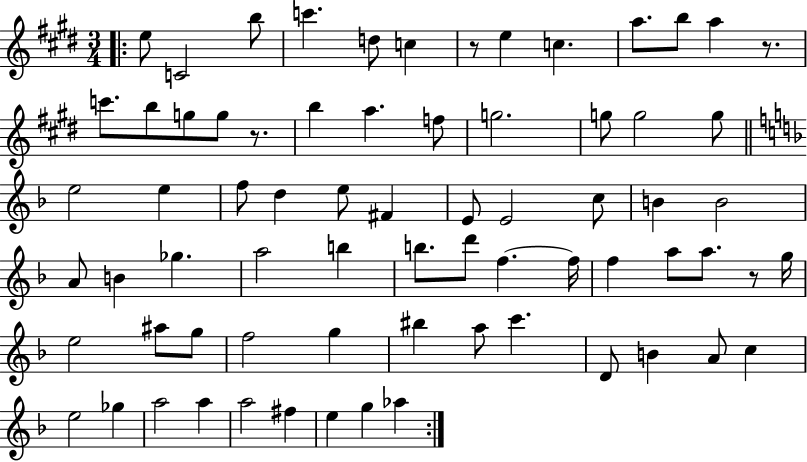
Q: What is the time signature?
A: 3/4